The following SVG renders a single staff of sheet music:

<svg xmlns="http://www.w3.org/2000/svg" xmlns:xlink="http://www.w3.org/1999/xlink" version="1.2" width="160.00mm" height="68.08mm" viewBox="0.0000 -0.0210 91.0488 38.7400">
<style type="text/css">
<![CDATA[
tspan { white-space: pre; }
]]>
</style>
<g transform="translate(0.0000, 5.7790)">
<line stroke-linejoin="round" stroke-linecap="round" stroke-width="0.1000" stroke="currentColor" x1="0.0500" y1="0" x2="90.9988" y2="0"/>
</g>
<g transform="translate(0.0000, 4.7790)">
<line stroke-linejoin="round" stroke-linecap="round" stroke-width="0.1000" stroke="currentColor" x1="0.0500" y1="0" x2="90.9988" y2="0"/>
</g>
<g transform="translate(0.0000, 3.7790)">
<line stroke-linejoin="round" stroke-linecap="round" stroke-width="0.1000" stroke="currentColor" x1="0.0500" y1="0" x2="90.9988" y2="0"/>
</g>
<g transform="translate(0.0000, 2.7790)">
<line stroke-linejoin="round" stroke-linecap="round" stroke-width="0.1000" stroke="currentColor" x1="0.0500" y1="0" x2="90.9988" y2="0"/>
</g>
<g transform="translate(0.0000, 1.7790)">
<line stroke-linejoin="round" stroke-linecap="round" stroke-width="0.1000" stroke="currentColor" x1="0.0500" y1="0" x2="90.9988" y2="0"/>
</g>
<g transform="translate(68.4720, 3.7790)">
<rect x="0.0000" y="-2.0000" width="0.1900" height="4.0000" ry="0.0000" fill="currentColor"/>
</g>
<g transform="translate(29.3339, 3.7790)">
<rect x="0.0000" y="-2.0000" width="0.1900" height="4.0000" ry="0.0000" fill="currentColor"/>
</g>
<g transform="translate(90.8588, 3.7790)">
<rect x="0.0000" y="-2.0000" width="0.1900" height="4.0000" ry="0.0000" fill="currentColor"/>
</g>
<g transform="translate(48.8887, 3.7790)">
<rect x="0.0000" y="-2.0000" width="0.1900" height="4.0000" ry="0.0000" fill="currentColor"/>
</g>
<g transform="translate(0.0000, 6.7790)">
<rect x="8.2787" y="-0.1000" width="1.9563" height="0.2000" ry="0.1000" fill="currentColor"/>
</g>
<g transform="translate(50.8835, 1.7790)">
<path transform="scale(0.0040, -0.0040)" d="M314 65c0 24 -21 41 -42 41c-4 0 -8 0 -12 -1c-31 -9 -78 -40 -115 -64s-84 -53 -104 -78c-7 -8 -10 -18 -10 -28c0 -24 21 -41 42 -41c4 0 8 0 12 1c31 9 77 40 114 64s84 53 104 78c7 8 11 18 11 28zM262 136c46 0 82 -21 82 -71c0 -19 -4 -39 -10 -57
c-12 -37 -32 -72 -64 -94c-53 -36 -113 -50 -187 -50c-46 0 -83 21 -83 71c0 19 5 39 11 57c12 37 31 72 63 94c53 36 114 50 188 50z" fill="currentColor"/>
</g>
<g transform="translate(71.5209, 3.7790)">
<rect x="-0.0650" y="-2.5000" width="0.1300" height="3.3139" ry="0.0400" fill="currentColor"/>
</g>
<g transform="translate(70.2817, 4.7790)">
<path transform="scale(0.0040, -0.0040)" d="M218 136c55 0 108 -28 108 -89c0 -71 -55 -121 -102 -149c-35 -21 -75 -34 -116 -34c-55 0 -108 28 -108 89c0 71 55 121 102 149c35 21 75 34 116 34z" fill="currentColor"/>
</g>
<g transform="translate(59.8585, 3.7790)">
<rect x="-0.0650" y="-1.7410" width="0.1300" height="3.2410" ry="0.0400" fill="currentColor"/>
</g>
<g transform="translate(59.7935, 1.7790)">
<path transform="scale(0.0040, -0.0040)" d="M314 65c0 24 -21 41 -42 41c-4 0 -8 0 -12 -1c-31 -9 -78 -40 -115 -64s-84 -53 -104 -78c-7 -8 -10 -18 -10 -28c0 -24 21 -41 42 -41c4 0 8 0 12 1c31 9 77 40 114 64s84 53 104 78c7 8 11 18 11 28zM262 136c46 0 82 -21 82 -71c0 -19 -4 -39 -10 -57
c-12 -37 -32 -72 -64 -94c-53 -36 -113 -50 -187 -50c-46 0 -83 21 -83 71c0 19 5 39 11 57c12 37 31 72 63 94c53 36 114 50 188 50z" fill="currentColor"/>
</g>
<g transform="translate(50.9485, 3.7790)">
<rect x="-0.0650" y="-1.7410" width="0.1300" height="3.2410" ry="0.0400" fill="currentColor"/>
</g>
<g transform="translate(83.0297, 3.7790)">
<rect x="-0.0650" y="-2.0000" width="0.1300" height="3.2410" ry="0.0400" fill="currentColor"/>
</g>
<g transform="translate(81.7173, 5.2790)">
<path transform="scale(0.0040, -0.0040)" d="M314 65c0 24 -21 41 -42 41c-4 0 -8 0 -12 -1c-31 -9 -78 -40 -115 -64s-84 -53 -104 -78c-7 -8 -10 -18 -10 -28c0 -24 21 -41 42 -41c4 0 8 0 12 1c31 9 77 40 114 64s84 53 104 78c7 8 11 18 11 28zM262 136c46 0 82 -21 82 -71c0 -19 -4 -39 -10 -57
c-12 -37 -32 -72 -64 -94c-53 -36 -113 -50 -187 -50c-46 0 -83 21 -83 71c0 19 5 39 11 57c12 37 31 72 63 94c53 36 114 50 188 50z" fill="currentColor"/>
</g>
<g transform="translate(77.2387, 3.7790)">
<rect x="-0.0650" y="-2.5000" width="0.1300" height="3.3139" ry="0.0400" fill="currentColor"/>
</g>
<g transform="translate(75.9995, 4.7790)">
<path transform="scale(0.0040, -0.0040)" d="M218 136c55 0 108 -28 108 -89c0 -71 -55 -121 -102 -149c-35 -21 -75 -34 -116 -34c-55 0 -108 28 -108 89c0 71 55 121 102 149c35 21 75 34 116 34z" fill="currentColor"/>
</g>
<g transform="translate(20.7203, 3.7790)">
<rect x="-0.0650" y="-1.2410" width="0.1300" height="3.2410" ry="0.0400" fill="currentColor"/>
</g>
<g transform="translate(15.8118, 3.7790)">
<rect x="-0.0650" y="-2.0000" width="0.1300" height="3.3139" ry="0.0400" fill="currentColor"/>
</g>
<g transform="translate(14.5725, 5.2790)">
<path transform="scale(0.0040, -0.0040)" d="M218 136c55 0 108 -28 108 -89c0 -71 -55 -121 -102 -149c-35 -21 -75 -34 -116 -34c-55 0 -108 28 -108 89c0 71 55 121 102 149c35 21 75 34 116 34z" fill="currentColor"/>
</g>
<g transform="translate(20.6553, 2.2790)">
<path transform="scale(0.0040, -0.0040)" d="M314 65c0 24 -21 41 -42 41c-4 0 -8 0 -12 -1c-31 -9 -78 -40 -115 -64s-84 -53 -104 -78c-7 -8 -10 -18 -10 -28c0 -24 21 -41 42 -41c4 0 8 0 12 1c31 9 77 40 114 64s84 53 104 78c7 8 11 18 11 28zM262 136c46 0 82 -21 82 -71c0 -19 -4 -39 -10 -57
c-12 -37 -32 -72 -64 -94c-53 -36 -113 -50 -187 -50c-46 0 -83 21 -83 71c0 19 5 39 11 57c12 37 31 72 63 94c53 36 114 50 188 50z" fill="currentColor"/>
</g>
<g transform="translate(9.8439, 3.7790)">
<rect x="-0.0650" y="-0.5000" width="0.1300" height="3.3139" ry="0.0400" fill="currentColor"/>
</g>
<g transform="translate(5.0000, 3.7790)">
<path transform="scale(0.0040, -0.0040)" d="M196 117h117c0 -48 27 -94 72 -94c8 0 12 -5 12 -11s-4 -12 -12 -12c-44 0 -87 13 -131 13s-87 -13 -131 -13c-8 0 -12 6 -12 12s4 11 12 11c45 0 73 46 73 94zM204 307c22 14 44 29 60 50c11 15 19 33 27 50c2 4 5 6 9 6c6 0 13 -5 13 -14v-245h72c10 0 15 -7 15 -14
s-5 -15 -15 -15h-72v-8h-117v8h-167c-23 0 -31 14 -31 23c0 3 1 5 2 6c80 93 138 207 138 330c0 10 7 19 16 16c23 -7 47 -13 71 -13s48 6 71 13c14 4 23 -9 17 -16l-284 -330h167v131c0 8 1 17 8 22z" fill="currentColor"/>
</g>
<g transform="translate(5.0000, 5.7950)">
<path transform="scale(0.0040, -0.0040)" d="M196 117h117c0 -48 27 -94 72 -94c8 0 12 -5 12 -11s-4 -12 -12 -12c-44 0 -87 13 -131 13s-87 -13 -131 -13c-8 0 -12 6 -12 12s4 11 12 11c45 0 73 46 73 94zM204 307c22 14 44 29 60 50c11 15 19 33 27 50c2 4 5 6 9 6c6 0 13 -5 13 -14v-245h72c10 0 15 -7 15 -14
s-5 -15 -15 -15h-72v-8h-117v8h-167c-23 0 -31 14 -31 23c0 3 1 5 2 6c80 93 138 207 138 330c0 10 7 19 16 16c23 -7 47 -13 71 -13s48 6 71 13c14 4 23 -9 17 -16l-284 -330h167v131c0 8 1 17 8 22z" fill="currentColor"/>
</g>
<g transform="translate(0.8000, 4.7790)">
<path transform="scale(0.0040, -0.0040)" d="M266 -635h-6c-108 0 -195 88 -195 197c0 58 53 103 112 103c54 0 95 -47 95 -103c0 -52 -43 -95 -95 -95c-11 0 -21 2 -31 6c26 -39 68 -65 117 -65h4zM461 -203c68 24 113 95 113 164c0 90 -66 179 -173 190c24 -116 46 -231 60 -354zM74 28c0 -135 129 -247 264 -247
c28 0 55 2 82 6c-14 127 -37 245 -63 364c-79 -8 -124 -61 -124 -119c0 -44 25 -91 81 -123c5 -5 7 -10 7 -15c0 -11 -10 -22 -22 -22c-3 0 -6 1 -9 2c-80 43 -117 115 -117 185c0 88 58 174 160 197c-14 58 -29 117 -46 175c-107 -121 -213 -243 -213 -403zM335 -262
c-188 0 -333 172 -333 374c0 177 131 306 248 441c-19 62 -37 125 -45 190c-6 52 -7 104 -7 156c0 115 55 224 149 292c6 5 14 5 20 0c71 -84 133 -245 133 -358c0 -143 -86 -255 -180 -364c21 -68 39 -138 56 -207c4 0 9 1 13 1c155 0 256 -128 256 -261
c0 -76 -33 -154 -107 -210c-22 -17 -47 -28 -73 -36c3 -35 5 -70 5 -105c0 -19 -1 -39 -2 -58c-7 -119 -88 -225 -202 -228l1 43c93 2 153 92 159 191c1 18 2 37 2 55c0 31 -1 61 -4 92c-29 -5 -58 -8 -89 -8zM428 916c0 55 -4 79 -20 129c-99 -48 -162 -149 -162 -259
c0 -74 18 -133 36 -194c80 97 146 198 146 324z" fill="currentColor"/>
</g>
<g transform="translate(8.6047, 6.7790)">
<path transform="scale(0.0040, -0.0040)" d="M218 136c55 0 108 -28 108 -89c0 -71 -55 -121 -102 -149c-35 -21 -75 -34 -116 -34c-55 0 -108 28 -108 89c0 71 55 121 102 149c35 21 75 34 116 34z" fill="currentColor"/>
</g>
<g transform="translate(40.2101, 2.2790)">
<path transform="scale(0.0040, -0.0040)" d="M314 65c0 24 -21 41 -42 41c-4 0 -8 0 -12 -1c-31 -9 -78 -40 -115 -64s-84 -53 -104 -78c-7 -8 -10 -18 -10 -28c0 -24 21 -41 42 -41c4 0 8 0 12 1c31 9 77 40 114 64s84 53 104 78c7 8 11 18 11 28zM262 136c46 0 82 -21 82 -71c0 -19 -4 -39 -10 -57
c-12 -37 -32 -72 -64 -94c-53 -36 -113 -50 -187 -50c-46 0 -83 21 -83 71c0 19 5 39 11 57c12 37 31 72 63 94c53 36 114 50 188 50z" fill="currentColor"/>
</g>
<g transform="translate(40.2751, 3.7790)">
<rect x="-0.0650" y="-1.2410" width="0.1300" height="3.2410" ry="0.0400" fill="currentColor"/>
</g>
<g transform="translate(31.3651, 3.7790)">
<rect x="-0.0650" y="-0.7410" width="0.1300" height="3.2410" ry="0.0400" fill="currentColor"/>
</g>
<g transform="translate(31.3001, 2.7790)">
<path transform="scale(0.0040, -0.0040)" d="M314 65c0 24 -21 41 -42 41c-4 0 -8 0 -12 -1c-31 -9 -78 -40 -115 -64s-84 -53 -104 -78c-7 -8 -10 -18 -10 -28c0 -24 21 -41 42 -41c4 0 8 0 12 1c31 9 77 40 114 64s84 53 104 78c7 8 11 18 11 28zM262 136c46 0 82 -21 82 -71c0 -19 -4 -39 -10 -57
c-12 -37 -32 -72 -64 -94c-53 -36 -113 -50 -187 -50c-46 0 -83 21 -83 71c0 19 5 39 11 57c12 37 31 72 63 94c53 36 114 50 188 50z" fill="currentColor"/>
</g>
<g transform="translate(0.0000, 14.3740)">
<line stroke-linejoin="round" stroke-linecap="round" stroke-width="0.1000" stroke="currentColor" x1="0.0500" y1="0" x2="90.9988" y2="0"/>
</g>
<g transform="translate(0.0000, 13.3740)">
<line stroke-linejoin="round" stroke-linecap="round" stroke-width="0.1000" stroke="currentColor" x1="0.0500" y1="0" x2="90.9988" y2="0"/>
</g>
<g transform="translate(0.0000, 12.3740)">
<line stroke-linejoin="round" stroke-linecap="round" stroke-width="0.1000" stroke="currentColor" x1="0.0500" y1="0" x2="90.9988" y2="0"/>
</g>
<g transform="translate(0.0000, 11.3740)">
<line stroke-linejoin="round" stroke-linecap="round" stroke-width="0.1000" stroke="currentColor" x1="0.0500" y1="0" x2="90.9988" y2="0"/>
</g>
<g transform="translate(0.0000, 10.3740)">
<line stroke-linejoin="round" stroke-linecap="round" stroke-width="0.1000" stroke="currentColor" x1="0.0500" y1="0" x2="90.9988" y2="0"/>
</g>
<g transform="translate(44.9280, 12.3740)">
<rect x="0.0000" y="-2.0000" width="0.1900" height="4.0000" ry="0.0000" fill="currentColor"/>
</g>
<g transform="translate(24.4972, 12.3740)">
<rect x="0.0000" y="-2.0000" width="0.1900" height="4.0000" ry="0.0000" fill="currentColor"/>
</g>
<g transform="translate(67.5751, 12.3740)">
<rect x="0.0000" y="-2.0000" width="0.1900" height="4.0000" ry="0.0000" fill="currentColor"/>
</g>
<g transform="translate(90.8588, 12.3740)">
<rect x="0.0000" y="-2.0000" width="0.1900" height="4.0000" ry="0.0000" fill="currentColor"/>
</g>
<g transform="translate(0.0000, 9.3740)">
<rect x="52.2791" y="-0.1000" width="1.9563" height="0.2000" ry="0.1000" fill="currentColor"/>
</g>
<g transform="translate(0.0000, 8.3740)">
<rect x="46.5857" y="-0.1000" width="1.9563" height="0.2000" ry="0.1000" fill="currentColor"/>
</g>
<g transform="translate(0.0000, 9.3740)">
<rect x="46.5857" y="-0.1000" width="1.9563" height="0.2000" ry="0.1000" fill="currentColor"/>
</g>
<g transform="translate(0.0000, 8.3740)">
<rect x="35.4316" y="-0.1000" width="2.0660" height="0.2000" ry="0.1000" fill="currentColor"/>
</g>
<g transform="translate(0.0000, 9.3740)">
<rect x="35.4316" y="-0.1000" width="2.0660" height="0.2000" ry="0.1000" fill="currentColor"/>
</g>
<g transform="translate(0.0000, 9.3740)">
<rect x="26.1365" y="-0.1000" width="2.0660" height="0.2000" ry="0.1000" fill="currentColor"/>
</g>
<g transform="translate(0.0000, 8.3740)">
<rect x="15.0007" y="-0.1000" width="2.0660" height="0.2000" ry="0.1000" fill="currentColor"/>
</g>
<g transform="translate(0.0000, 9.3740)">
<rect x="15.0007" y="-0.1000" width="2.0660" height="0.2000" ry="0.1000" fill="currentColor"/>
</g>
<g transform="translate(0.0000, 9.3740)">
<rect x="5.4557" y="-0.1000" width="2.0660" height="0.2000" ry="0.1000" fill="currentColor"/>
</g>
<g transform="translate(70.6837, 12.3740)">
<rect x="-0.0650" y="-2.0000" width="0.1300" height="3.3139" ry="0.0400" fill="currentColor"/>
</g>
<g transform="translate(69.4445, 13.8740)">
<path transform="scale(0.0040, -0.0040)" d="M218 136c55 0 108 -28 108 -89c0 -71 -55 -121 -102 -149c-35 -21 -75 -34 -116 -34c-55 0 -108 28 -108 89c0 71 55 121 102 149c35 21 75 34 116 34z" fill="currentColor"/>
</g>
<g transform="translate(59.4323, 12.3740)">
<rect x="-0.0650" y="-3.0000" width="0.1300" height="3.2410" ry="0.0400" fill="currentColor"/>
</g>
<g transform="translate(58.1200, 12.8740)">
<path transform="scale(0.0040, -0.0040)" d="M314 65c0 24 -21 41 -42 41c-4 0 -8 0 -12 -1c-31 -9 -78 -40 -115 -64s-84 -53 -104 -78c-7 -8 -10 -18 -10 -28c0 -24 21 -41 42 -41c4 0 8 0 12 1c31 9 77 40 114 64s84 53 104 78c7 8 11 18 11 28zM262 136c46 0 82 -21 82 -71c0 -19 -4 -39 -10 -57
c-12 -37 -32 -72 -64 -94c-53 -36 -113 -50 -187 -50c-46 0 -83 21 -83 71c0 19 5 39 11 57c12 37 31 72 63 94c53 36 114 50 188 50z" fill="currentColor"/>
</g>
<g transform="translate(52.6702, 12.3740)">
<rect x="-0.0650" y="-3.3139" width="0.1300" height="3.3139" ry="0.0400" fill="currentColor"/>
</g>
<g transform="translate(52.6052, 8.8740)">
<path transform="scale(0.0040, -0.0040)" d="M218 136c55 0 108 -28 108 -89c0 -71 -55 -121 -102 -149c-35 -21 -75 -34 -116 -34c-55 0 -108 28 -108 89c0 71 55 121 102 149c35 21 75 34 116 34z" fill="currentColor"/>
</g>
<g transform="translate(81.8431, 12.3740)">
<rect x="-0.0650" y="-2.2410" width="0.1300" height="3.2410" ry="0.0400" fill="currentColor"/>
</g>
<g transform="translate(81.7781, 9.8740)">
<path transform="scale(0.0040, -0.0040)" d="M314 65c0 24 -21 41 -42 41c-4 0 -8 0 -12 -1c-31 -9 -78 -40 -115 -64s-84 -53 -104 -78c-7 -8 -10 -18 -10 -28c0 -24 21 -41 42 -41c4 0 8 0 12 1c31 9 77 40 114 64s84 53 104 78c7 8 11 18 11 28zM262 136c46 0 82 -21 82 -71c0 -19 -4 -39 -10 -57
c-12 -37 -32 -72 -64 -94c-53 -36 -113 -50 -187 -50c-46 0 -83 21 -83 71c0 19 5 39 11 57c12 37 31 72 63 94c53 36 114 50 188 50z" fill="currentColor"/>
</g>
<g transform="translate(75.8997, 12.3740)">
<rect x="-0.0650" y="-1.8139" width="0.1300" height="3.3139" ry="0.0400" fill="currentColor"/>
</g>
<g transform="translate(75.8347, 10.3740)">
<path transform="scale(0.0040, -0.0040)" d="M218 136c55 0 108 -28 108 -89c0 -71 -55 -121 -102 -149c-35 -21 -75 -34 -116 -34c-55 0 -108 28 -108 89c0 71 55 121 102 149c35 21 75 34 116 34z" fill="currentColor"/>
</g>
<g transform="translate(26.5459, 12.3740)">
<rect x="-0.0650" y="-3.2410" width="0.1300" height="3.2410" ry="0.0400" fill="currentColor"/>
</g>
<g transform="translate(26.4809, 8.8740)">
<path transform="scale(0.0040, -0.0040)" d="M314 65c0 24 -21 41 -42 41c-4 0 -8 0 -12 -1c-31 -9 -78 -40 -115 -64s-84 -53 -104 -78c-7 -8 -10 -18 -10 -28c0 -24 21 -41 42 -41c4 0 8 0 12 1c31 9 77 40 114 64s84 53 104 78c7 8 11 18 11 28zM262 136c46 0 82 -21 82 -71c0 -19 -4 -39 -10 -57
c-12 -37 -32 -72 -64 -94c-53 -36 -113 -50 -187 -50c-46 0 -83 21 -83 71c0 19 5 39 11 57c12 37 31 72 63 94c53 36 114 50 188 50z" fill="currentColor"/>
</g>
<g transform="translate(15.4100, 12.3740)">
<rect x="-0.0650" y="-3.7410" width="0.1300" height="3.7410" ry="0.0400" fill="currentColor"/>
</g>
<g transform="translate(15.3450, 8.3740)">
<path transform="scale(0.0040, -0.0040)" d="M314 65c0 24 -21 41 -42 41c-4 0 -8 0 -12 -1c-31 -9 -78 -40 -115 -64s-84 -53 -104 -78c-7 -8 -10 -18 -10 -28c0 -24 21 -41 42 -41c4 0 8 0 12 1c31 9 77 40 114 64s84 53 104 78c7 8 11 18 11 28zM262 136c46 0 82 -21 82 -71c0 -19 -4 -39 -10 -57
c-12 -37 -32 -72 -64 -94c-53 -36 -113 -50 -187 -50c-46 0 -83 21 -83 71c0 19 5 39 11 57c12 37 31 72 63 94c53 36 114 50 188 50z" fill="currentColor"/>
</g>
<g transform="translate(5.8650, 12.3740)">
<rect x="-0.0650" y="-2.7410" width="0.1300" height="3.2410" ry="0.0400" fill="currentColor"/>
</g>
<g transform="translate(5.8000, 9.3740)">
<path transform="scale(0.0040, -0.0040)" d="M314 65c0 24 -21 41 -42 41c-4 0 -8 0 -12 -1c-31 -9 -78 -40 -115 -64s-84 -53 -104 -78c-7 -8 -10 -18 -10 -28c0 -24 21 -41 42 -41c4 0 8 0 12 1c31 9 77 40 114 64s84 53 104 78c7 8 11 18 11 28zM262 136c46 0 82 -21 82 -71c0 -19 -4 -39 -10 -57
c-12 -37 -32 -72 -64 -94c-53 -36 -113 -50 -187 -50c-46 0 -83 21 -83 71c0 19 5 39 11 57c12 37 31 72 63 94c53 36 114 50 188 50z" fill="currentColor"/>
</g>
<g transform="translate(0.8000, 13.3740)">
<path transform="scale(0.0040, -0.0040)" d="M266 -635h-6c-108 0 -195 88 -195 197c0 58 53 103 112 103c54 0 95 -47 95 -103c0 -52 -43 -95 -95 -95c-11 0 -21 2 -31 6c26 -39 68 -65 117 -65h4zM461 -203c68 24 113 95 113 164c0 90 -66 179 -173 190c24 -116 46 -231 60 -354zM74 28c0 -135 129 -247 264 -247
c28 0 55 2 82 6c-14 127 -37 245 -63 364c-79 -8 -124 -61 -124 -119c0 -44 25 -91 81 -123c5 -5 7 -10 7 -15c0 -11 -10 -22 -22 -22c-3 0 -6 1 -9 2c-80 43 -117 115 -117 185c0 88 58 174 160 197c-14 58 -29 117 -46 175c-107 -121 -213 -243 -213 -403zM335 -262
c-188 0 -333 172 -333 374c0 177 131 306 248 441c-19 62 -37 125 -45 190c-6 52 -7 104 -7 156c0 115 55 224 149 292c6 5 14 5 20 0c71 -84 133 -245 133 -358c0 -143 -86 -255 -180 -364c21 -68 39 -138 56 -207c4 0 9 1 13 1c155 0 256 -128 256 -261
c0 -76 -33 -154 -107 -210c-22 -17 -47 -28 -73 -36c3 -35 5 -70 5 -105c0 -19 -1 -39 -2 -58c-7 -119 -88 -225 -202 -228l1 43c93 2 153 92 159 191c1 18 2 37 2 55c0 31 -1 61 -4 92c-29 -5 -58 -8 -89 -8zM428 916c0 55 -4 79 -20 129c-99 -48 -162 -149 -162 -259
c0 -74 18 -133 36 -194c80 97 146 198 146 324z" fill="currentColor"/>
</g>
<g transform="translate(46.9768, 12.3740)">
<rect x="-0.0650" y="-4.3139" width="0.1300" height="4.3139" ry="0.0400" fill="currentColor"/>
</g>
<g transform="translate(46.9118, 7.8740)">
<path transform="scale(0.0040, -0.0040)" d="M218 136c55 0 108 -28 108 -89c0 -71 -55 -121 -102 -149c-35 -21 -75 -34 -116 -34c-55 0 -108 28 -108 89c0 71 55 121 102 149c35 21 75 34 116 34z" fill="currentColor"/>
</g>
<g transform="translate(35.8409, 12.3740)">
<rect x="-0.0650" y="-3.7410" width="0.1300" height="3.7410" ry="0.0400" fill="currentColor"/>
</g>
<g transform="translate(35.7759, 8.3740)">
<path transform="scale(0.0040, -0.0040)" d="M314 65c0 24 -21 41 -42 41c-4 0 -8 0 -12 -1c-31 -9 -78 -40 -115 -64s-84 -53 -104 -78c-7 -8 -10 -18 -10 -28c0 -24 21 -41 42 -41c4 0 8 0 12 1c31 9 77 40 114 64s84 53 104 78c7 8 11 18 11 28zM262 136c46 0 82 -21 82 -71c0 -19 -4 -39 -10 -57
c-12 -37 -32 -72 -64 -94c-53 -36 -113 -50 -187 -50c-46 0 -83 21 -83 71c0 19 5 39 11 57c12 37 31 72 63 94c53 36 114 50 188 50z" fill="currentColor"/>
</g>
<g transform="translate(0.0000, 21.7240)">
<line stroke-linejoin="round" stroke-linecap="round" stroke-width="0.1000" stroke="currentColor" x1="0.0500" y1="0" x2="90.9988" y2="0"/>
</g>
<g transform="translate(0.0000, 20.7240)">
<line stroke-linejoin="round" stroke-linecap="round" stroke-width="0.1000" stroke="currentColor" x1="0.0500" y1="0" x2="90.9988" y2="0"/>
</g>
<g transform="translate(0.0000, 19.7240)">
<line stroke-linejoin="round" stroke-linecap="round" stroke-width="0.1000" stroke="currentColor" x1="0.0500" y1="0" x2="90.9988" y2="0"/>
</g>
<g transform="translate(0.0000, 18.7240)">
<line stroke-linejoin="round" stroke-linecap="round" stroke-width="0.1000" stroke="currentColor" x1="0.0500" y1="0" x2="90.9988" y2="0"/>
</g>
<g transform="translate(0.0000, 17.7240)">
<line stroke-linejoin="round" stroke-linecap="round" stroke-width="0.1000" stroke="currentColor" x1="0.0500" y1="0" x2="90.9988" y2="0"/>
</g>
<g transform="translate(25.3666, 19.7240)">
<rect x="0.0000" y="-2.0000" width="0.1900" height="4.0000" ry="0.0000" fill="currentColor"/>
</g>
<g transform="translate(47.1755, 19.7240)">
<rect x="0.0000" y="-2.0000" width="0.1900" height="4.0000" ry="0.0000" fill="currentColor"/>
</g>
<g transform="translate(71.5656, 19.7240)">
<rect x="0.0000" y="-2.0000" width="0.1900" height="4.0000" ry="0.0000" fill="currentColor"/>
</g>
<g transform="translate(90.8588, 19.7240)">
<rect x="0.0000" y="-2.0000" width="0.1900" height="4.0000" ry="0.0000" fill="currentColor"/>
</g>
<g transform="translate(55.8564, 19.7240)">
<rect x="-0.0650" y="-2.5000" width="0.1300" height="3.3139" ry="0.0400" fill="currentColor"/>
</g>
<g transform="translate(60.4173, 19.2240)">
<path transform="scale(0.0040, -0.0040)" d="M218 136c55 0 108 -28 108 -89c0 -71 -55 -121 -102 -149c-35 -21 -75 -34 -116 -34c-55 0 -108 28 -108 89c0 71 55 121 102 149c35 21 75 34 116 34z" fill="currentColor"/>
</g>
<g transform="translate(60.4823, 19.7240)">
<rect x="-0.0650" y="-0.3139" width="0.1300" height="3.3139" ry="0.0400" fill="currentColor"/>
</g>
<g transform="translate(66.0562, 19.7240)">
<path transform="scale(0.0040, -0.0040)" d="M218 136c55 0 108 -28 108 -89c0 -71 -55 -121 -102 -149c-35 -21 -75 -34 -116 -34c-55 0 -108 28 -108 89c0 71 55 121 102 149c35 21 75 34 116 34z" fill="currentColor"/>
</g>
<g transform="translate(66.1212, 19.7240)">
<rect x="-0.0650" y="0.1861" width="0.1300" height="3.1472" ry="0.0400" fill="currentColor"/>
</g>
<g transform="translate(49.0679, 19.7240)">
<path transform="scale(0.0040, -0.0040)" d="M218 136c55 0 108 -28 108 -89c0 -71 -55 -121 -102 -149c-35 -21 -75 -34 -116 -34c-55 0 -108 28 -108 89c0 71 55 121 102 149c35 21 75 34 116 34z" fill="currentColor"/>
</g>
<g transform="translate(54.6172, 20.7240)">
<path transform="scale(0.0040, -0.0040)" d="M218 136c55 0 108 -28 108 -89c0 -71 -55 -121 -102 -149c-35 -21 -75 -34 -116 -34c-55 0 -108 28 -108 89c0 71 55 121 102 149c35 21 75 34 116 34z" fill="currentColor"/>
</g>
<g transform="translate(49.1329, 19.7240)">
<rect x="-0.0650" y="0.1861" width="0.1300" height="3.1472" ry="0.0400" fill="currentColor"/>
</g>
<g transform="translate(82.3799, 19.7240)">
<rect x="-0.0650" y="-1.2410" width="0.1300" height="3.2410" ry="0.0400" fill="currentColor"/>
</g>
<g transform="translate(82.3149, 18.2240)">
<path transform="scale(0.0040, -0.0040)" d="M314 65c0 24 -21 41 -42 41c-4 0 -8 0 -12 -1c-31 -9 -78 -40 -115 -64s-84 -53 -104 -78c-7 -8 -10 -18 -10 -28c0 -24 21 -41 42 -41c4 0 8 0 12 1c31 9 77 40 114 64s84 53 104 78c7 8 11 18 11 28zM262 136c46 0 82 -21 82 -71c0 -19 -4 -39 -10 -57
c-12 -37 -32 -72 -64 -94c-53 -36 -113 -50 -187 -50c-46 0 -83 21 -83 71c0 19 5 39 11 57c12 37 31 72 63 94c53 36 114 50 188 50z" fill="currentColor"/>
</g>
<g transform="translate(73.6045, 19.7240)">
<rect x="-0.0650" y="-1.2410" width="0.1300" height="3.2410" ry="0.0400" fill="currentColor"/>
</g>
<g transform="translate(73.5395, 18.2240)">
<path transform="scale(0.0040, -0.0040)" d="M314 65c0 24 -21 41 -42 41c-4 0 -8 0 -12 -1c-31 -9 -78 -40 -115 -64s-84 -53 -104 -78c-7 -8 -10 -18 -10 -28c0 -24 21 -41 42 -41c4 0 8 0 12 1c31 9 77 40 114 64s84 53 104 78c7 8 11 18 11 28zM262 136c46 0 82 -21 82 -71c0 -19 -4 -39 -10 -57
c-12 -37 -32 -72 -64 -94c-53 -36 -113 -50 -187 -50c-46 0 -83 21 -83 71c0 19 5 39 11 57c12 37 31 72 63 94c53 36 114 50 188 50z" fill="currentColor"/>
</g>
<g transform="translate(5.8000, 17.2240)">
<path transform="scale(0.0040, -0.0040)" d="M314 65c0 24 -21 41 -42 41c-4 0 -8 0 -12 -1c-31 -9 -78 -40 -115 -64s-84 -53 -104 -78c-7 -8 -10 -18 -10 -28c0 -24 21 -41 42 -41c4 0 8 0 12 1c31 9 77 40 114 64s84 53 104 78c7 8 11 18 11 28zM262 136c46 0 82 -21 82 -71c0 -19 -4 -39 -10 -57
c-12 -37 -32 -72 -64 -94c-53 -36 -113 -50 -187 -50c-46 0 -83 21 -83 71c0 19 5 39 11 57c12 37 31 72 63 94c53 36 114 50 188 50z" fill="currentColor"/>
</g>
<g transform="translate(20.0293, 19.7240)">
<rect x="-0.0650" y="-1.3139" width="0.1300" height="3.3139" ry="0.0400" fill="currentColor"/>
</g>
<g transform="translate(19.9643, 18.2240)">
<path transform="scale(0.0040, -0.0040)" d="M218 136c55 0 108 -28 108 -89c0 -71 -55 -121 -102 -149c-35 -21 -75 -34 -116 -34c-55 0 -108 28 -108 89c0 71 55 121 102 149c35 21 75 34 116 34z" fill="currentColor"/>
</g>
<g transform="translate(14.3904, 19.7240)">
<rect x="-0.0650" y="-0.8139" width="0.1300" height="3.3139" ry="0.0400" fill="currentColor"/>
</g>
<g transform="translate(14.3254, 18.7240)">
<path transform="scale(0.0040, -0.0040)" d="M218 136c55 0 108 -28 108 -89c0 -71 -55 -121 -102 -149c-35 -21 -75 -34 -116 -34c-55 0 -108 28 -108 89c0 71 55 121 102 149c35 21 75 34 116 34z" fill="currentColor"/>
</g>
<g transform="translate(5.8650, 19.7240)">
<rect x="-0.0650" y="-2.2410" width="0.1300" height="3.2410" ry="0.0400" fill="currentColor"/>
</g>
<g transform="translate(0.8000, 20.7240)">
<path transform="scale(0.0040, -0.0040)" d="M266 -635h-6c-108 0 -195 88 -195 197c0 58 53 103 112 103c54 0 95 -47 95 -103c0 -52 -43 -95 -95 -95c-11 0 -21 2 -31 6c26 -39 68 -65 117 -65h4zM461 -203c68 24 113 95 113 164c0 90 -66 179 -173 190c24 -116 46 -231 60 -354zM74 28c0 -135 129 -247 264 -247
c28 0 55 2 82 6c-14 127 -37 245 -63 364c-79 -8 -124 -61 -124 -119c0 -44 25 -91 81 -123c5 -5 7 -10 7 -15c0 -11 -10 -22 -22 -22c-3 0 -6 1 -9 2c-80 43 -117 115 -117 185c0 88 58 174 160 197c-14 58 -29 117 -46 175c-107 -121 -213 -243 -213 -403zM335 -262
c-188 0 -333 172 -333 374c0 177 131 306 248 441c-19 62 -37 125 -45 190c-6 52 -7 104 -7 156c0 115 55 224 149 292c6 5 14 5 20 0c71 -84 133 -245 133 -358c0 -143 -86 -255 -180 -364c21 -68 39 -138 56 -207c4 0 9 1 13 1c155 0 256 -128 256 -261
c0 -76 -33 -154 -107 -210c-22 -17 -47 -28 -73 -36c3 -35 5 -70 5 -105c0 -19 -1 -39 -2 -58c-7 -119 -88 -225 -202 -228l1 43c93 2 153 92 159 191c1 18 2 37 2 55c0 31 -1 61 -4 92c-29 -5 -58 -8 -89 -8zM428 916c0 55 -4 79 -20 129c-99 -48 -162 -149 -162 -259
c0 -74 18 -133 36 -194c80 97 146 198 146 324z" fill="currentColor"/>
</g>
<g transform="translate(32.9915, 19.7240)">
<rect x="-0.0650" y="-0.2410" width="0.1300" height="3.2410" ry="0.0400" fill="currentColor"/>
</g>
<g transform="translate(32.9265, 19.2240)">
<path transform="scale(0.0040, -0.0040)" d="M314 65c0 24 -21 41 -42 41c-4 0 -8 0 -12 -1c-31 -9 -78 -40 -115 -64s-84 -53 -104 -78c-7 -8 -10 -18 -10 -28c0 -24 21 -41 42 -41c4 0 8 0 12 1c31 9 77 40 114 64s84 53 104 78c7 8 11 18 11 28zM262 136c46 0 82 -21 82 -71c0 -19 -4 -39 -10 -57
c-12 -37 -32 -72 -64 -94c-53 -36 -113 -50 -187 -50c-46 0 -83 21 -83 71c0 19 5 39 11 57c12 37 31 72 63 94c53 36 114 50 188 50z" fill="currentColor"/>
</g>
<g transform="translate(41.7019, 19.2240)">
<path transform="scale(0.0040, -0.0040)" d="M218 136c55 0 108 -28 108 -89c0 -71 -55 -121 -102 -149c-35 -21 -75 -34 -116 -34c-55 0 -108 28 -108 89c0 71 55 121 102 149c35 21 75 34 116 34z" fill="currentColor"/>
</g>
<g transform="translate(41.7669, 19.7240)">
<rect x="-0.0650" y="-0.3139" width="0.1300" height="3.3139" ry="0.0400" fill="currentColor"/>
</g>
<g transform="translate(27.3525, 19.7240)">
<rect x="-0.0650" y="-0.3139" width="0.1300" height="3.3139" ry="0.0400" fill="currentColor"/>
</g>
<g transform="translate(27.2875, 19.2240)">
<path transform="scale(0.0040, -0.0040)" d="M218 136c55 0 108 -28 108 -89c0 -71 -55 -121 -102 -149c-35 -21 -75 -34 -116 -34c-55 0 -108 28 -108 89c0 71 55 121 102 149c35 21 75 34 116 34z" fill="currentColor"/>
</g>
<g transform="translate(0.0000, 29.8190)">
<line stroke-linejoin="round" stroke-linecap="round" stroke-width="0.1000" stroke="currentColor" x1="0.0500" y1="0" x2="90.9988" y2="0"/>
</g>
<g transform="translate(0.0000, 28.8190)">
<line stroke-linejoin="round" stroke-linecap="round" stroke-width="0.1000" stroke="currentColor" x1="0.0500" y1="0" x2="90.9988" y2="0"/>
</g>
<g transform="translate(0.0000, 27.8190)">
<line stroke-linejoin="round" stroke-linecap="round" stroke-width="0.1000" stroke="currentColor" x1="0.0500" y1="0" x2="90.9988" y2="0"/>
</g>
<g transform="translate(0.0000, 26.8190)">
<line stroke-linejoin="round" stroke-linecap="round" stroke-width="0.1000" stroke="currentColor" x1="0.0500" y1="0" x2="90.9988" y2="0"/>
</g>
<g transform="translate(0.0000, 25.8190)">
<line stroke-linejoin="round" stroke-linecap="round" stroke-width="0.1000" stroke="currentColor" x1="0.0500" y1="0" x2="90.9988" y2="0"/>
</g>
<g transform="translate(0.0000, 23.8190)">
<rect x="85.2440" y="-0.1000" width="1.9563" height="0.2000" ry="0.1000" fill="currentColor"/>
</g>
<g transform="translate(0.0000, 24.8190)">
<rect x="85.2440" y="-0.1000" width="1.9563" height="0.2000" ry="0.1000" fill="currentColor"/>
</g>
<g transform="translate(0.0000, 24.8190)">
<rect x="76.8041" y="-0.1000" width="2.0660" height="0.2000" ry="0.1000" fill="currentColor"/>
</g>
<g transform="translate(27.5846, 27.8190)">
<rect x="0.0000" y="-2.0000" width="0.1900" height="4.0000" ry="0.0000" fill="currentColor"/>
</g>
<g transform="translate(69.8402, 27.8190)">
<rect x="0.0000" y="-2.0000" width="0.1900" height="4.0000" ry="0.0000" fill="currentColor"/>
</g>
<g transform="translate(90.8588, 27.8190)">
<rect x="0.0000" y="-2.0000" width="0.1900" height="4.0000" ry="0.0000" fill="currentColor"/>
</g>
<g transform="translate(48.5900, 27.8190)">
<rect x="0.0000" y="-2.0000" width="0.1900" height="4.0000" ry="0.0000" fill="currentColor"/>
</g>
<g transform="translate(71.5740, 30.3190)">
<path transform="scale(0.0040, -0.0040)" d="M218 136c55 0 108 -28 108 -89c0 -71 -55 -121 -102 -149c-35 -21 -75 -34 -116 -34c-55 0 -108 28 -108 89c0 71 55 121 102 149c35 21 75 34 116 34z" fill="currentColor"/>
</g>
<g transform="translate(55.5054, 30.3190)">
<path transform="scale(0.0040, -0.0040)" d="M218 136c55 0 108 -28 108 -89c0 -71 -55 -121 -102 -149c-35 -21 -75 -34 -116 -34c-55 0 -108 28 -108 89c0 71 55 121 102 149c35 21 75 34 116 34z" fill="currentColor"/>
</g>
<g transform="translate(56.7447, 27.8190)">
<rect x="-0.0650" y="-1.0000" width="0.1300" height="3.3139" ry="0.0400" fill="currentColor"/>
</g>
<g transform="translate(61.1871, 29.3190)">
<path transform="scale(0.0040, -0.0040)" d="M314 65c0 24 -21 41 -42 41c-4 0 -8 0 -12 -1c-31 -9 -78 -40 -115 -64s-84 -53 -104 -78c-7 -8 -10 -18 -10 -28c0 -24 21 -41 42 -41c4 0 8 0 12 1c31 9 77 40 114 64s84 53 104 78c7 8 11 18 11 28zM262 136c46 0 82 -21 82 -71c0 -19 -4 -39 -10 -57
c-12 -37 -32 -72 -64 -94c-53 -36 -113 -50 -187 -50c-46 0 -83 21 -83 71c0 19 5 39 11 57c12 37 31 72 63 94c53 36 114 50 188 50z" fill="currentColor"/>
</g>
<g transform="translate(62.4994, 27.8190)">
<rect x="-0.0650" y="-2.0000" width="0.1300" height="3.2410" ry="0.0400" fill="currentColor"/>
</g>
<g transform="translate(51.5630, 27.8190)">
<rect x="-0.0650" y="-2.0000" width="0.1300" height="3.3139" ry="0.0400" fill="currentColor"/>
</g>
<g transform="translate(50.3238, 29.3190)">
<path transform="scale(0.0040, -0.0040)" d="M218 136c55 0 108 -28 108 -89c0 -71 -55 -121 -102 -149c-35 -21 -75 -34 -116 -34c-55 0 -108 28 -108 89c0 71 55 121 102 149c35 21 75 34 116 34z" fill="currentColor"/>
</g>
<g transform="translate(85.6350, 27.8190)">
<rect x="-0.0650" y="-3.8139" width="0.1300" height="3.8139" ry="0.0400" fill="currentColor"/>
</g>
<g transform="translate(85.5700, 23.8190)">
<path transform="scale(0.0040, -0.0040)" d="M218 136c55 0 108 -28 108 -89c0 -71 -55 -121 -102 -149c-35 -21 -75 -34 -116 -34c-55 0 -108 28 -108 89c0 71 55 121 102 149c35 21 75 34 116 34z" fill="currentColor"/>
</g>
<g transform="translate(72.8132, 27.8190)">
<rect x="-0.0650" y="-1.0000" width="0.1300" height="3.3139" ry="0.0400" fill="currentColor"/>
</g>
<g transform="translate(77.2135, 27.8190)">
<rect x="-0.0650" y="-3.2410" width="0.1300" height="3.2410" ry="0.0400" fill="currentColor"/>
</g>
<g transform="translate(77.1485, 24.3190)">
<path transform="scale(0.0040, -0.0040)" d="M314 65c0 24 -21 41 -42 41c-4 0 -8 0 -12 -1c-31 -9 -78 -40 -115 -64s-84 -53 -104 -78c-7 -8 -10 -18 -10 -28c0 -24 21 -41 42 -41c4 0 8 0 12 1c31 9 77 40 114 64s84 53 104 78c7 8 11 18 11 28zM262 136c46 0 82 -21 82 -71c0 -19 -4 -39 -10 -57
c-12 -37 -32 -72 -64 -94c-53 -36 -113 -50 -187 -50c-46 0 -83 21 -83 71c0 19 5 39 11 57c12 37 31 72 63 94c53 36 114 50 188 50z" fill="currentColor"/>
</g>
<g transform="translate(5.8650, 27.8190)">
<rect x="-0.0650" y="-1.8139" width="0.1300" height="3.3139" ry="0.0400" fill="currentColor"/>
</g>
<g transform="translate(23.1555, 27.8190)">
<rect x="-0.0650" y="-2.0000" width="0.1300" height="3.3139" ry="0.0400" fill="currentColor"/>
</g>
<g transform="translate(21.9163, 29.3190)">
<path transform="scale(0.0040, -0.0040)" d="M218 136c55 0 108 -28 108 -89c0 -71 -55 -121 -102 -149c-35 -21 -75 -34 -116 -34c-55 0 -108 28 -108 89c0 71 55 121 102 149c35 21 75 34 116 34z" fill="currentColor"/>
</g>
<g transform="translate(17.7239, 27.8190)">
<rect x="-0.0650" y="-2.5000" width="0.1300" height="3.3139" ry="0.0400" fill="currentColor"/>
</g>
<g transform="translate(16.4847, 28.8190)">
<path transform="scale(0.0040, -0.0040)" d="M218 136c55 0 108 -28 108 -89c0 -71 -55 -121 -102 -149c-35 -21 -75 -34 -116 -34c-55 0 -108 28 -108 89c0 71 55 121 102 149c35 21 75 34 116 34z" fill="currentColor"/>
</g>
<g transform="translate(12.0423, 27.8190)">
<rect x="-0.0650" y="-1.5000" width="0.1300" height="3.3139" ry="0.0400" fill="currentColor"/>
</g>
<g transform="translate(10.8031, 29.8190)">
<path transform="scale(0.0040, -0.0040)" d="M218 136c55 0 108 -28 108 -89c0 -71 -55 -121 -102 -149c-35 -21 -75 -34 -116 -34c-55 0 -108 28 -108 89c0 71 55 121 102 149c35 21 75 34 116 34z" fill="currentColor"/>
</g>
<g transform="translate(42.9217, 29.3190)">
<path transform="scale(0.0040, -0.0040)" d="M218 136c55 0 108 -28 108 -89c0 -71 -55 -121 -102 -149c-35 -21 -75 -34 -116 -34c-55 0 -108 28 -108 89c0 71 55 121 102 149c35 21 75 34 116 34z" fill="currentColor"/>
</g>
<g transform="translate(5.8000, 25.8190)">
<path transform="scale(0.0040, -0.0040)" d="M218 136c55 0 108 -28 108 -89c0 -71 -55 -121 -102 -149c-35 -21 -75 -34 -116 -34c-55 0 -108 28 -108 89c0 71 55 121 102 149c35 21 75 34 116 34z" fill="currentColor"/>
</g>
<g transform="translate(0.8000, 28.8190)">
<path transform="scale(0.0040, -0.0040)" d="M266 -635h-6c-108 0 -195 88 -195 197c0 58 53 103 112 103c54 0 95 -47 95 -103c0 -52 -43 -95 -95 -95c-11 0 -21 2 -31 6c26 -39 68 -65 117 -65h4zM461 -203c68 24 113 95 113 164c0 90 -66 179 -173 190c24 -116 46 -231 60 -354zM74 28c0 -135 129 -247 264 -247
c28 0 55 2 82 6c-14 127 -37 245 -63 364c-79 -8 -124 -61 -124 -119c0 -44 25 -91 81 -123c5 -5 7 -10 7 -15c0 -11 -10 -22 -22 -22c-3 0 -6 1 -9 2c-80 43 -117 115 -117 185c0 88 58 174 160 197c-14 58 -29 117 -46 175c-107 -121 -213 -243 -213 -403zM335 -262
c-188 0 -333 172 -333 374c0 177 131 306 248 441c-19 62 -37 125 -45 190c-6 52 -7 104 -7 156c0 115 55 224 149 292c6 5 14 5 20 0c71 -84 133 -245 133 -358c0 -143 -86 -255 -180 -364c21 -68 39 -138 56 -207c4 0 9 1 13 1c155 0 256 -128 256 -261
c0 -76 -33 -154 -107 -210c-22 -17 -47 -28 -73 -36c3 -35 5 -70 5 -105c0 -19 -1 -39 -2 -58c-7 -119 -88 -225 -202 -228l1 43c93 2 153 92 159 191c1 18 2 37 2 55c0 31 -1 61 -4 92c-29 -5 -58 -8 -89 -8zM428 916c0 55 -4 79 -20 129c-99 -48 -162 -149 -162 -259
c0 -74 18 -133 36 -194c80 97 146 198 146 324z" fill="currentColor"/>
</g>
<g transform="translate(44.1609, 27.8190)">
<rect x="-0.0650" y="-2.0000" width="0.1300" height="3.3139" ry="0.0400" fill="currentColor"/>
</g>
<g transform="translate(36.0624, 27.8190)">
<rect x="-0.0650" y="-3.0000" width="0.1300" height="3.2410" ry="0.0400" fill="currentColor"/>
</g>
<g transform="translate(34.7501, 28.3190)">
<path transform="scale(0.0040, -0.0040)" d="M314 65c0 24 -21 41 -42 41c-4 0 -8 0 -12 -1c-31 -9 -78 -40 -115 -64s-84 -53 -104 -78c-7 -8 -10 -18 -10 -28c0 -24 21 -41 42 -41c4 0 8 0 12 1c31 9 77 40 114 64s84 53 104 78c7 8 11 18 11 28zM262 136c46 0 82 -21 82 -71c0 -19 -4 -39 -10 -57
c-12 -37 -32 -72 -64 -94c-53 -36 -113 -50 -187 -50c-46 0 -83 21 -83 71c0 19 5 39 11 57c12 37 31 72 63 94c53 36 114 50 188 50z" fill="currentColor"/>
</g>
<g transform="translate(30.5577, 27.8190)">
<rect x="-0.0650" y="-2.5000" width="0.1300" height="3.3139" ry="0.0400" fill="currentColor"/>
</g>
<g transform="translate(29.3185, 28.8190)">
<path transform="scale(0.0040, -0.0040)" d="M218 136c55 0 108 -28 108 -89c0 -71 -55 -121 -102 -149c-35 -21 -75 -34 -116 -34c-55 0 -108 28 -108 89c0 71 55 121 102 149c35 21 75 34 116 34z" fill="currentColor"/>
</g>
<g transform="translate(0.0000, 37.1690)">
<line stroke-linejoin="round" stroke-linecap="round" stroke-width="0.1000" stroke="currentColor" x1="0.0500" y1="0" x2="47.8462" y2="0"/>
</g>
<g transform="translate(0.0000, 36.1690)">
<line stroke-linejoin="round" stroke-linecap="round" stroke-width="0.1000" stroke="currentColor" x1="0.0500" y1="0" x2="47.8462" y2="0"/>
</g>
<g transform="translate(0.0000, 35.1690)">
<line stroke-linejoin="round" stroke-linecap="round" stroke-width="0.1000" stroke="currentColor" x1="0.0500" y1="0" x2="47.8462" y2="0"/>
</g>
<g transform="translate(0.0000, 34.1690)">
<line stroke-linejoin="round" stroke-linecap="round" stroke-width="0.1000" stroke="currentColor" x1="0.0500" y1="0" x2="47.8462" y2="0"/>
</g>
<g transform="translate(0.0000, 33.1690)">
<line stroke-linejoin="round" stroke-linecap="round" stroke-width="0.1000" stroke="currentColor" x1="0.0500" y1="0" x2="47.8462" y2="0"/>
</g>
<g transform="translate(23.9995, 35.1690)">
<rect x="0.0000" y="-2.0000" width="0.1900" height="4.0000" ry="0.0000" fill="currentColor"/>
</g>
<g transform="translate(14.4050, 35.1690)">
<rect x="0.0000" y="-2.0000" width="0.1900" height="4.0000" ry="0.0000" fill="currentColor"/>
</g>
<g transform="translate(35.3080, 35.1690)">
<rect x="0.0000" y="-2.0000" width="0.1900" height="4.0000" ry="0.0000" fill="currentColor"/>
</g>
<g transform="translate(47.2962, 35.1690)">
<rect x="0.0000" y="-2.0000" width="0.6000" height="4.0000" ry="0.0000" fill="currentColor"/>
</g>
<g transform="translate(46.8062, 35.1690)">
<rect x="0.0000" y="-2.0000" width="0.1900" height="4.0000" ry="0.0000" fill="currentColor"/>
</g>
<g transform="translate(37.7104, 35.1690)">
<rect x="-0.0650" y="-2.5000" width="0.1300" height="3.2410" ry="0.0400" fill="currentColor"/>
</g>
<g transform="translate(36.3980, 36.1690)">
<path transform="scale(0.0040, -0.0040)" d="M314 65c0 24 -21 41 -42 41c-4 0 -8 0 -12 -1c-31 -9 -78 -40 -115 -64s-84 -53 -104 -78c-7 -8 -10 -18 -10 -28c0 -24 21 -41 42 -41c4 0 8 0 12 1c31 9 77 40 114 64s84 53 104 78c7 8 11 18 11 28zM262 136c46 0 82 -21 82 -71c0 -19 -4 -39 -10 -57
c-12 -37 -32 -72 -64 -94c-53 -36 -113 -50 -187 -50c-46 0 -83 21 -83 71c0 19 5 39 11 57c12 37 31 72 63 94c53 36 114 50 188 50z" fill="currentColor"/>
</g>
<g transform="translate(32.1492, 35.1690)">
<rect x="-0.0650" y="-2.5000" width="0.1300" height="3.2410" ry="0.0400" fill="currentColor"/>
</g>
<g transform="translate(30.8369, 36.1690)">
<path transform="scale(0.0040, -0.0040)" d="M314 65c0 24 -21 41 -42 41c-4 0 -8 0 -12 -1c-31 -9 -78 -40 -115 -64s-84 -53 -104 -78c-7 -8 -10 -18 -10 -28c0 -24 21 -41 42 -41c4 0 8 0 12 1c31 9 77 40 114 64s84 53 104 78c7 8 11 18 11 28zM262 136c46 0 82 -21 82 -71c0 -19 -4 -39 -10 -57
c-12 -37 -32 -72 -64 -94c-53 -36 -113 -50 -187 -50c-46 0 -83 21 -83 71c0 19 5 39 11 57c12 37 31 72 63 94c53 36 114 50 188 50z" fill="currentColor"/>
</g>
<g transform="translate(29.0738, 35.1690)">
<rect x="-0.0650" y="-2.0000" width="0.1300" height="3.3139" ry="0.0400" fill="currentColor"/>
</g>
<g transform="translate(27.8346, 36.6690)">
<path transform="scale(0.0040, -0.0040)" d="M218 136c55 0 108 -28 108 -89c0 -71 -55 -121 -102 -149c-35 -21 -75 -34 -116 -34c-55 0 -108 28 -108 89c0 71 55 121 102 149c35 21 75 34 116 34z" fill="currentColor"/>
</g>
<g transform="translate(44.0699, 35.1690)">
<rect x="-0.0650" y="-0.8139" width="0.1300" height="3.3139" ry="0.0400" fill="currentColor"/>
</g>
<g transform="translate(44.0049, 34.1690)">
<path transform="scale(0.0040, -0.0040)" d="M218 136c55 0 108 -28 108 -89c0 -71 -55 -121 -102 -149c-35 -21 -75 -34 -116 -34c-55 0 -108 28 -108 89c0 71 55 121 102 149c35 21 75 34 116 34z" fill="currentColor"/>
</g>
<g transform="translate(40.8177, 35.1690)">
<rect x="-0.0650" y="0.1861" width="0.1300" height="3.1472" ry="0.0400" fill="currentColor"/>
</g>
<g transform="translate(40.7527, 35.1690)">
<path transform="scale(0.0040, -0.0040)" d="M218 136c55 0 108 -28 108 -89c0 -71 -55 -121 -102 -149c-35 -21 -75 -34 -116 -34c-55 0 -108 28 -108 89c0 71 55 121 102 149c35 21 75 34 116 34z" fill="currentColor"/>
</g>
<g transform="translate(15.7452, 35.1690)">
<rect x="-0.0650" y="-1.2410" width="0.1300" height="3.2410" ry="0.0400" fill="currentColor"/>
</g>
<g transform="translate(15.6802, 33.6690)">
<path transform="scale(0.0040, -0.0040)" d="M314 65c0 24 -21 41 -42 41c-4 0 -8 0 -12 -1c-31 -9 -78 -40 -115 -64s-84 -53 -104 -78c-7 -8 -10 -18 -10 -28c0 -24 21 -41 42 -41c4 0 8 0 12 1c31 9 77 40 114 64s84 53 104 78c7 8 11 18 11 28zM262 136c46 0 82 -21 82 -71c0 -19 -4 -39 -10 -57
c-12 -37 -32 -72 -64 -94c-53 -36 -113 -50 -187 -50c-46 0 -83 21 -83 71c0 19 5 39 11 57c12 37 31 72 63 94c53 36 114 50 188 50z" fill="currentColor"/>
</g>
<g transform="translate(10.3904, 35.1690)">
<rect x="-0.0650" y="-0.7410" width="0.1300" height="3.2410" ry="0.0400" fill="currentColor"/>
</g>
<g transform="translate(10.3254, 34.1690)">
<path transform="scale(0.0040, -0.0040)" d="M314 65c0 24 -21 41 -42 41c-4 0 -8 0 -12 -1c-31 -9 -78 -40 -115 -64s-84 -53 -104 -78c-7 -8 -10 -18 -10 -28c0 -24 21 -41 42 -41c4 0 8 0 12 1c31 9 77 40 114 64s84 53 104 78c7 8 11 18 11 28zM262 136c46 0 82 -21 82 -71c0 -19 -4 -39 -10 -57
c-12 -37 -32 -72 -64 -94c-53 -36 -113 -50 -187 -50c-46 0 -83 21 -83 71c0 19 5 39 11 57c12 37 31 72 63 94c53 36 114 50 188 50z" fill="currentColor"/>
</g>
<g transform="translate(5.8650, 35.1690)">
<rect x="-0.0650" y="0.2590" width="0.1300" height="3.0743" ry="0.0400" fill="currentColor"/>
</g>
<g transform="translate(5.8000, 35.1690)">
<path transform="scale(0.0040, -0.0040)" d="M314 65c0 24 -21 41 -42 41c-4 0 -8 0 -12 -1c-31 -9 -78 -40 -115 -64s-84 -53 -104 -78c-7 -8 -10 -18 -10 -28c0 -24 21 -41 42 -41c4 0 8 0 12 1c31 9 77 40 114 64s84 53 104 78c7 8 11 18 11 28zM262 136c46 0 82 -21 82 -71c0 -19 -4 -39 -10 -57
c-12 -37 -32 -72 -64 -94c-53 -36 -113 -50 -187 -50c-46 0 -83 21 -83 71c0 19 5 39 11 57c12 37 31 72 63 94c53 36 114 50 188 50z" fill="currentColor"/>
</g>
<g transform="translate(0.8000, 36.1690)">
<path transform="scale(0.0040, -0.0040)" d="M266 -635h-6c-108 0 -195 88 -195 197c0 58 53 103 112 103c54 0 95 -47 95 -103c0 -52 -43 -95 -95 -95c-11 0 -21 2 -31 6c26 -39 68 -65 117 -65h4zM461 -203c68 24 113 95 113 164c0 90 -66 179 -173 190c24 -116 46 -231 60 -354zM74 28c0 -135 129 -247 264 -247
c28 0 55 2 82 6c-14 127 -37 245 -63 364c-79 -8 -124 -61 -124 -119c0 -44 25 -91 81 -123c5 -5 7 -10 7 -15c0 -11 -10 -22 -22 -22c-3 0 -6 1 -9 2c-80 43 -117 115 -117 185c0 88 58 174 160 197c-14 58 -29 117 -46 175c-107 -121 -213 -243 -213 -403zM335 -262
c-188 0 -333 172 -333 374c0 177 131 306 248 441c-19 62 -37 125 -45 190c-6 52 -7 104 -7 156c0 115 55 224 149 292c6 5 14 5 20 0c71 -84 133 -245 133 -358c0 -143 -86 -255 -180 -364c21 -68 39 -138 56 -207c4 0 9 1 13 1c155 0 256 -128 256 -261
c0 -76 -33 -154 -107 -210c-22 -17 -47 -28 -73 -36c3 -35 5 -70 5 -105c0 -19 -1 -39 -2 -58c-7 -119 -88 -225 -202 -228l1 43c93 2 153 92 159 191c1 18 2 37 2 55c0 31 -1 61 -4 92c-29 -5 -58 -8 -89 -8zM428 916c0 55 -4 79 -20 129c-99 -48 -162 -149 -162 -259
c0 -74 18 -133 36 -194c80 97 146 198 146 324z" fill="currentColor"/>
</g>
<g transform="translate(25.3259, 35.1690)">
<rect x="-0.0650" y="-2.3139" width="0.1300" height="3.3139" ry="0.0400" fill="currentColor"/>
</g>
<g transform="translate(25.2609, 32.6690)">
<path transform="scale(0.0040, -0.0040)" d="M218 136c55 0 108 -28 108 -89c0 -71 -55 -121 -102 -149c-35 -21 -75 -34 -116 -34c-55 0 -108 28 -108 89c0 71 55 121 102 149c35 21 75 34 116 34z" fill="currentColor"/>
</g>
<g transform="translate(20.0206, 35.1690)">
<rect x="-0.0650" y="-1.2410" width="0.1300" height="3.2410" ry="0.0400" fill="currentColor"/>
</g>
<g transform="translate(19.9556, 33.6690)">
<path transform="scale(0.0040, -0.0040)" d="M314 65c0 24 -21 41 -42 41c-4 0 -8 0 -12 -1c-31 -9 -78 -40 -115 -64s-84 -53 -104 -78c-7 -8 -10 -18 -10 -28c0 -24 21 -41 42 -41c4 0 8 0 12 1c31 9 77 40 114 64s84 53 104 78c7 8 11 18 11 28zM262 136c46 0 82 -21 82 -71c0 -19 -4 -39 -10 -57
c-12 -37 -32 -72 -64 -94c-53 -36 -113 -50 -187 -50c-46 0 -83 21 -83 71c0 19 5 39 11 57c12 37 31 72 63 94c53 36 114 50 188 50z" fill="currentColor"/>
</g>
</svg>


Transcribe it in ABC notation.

X:1
T:
M:4/4
L:1/8
K:C
C2 F2 e4 | d4 e4 | f4 f4 | G2 G2 F4 |
a4 c'4 | b4 c'4 | d'2 b2 A4 | F2 f2 g4 |
g4 d2 e2 | c2 c4 c2 | B2 G2 c2 B2 | e4 e4 |
f2 E2 G2 F2 | G2 A4 F2 | F2 D2 F4 | D2 b4 c'2 |
B4 d4 | e4 e4 | g2 F2 G4 | G4 B2 d2 |]